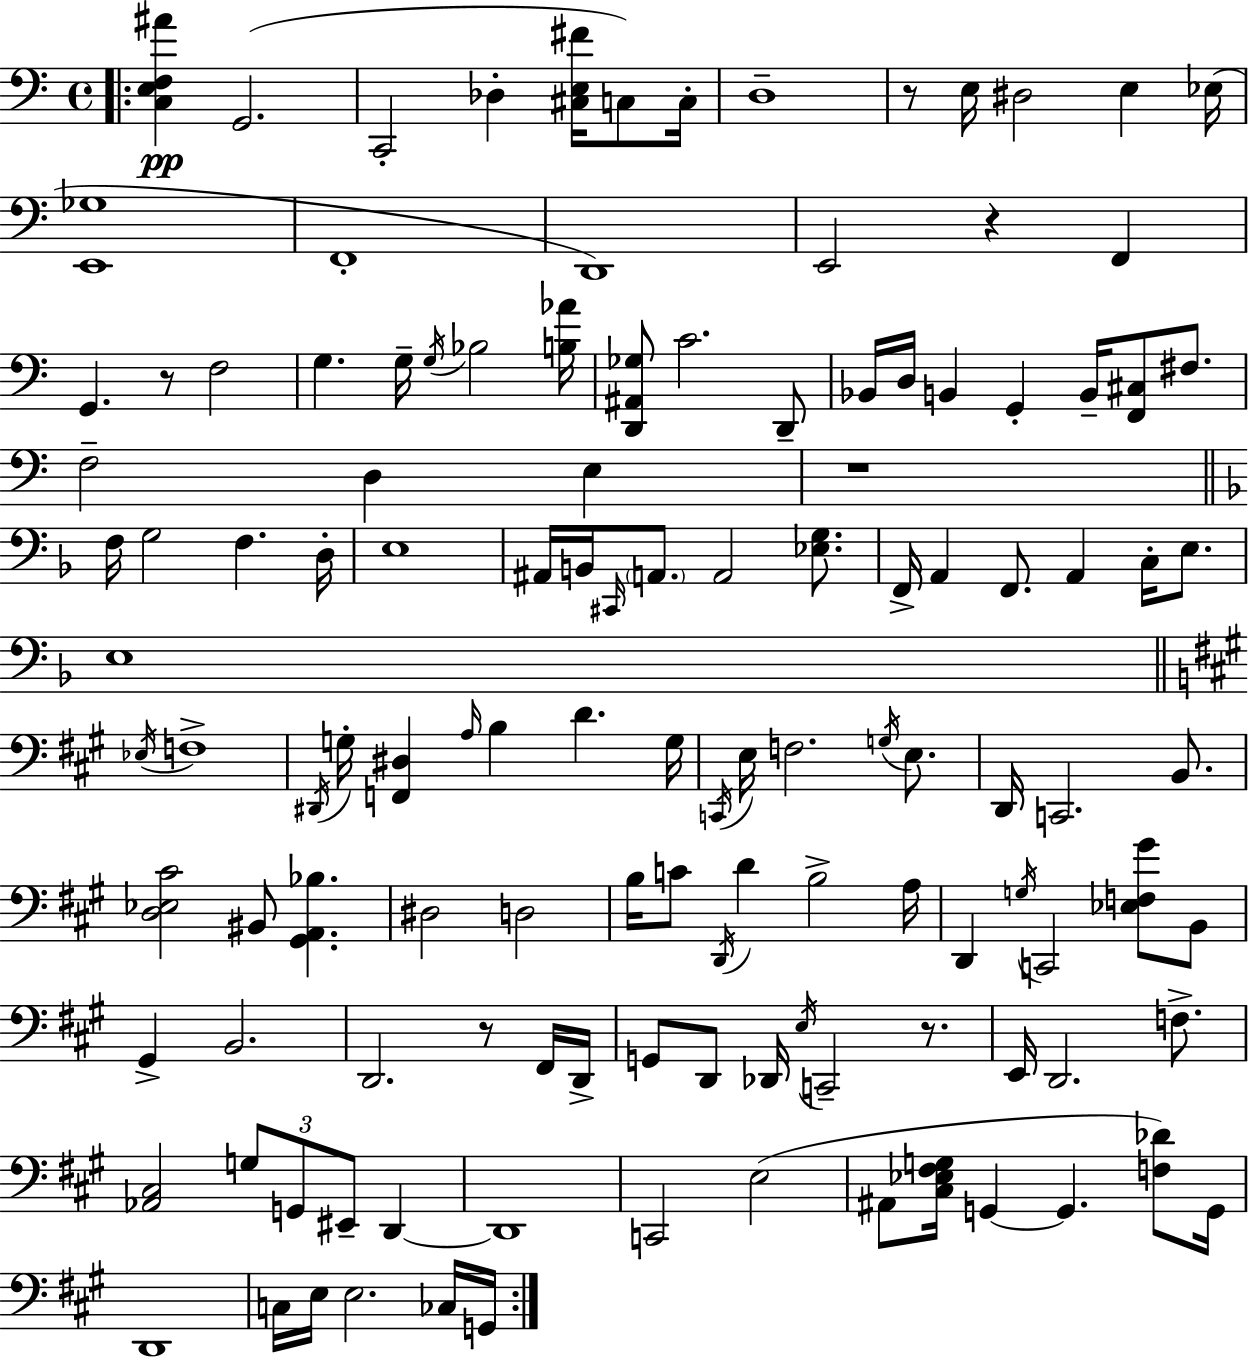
{
  \clef bass
  \time 4/4
  \defaultTimeSignature
  \key a \minor
  \repeat volta 2 { \bar ".|:" <c e f ais'>4\pp g,2.( | c,2-. des4-. <cis e fis'>16 c8) c16-. | d1-- | r8 e16 dis2 e4 ees16( | \break <e, ges>1 | f,1-. | d,1) | e,2 r4 f,4 | \break g,4. r8 f2 | g4. g16-- \acciaccatura { g16 } bes2 <b aes'>16 | <d, ais, ges>8 c'2. d,8-- | bes,16 d16 b,4 g,4-. b,16-- <f, cis>8 fis8. | \break f2-- d4 e4 | r1 | \bar "||" \break \key f \major f16 g2 f4. d16-. | e1 | ais,16 b,16 \grace { cis,16 } \parenthesize a,8. a,2 <ees g>8. | f,16-> a,4 f,8. a,4 c16-. e8. | \break e1 | \bar "||" \break \key a \major \acciaccatura { ees16 } f1-> | \acciaccatura { dis,16 } g16-. <f, dis>4 \grace { a16 } b4 d'4. g16 | \acciaccatura { c,16 } e16 f2. \acciaccatura { g16 } e8. | d,16 c,2. b,8. | \break <d ees cis'>2 bis,8 <gis, a, bes>4. | dis2 d2 | b16 c'8 \acciaccatura { d,16 } d'4 b2-> a16 | d,4 \acciaccatura { g16 } c,2 <ees f gis'>8 b,8 | \break gis,4-> b,2. | d,2. r8 fis,16 d,16-> | g,8 d,8 des,16 \acciaccatura { e16 } c,2-- r8. | e,16 d,2. f8.-> | \break <aes, cis>2 \tuplet 3/2 { g8 g,8 eis,8-- } d,4~ | d,1 | c,2 e2( | ais,8 <cis ees fis g>16 g,4~ g,4. <f des'>8) g,16 | \break d,1 | c16 e16 e2. ces16 g,16 | }
}